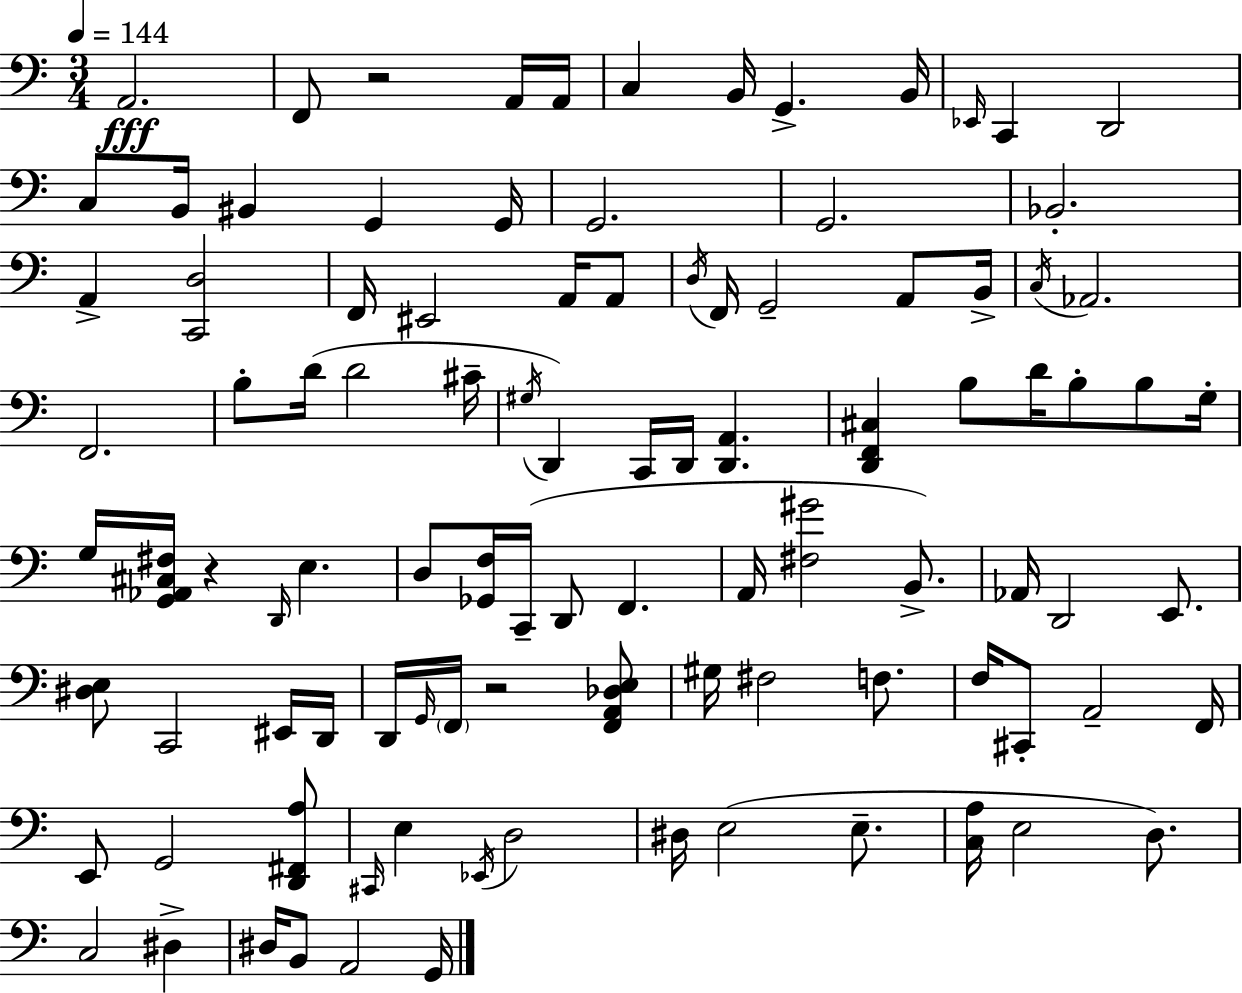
{
  \clef bass
  \numericTimeSignature
  \time 3/4
  \key c \major
  \tempo 4 = 144
  a,2.\fff | f,8 r2 a,16 a,16 | c4 b,16 g,4.-> b,16 | \grace { ees,16 } c,4 d,2 | \break c8 b,16 bis,4 g,4 g,16 | g,2. | g,2. | bes,2.-. | \break a,4-> <c, d>2 | f,16 eis,2 a,16 a,8 | \acciaccatura { d16 } f,16 g,2-- a,8 b,16-> | \acciaccatura { c16 } aes,2. | \break f,2. | b8-. d'16( d'2 cis'16-- | \acciaccatura { gis16 }) d,4 c,16 d,16 <d, a,>4. | <d, f, cis>4 b8 d'16 b8-. b8 g16-. | \break g16 <g, aes, cis fis>16 r4 \grace { d,16 } e4. | d8 <ges, f>16 c,16--( d,8 f,4. | a,16 <fis gis'>2 b,8.->) | aes,16 d,2 e,8. | \break <dis e>8 c,2 eis,16 d,16 | d,16 \grace { g,16 } \parenthesize f,16 r2 <f, a, des e>8 | gis16 fis2 f8. | f16 cis,8-. a,2-- f,16 | \break e,8 g,2 <d, fis, a>8 | \grace { cis,16 } e4 \acciaccatura { ees,16 } d2 | dis16 e2( e8.-- | <c a>16 e2 d8.) | \break c2 dis4-> | dis16 b,8 a,2 g,16 | \bar "|."
}